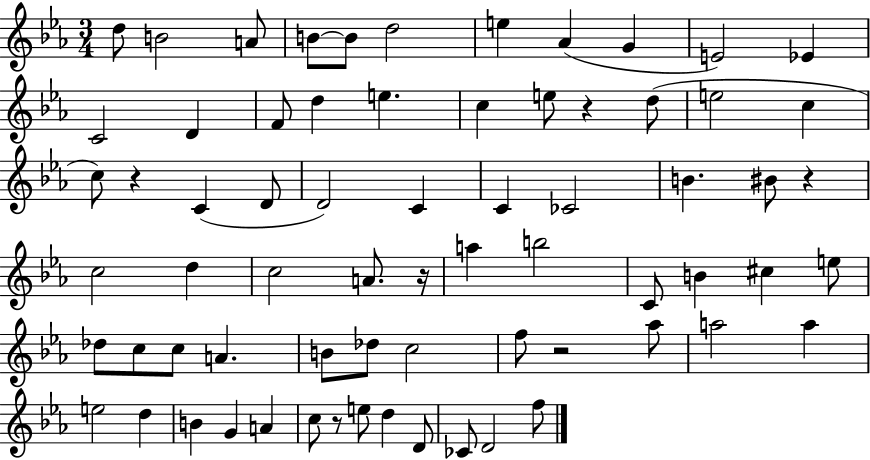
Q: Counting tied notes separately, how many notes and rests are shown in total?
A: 69